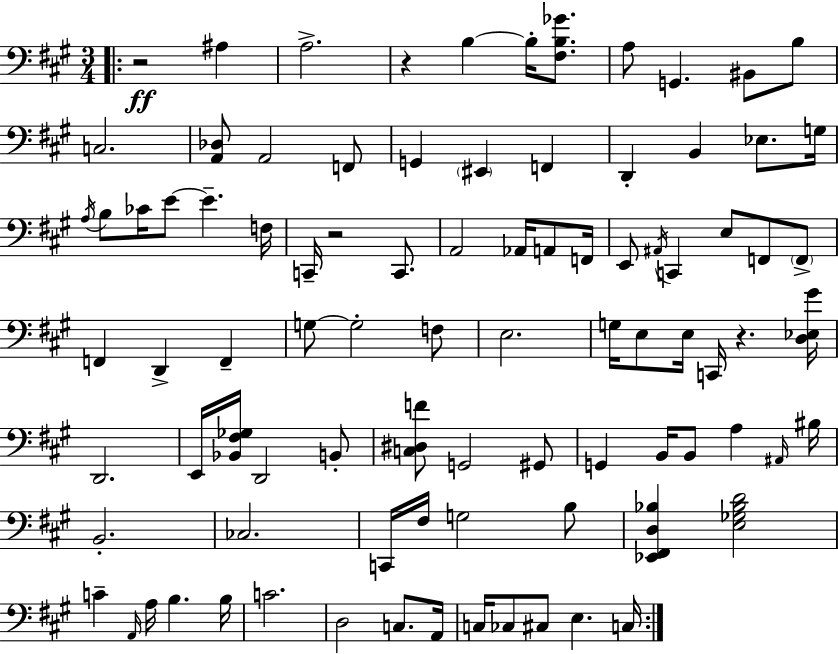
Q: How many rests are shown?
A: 4